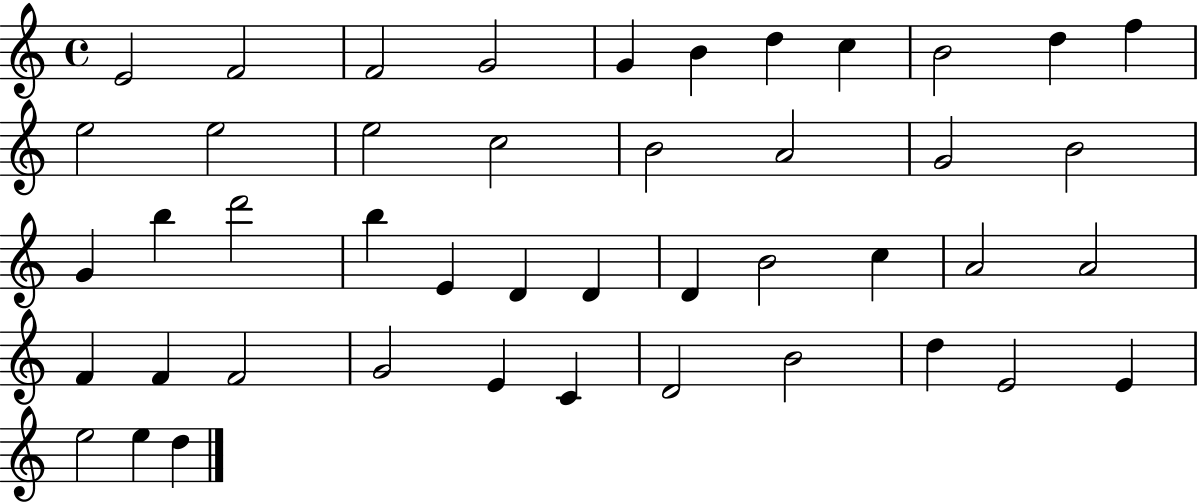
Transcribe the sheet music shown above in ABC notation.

X:1
T:
M:C
L:1/8
K:C
E4 F4 | F4 G4 | G2 B2 d2 c2 | B4 d2 f2 |
e4 e4 | e4 c4 | B4 A4 | G4 B4 |
G2 b2 d'4 | b2 E2 D2 D2 | D2 B4 c2 | A4 A4 |
F2 F2 F4 | G4 E2 C2 | D4 B4 | d2 E4 E2 |
e4 e2 d2 |]